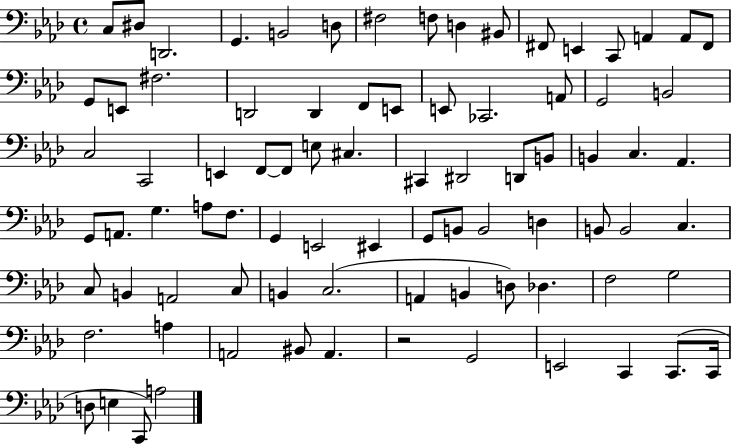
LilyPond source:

{
  \clef bass
  \time 4/4
  \defaultTimeSignature
  \key aes \major
  c8 dis8 d,2. | g,4. b,2 d8 | fis2 f8 d4 bis,8 | fis,8 e,4 c,8 a,4 a,8 fis,8 | \break g,8 e,8 fis2. | d,2 d,4 f,8 e,8 | e,8 ces,2. a,8 | g,2 b,2 | \break c2 c,2 | e,4 f,8~ f,8 e8 cis4. | cis,4 dis,2 d,8 b,8 | b,4 c4. aes,4. | \break g,8 a,8. g4. a8 f8. | g,4 e,2 eis,4 | g,8 b,8 b,2 d4 | b,8 b,2 c4. | \break c8 b,4 a,2 c8 | b,4 c2.( | a,4 b,4 d8) des4. | f2 g2 | \break f2. a4 | a,2 bis,8 a,4. | r2 g,2 | e,2 c,4 c,8.( c,16 | \break d8 e4 c,8) a2 | \bar "|."
}